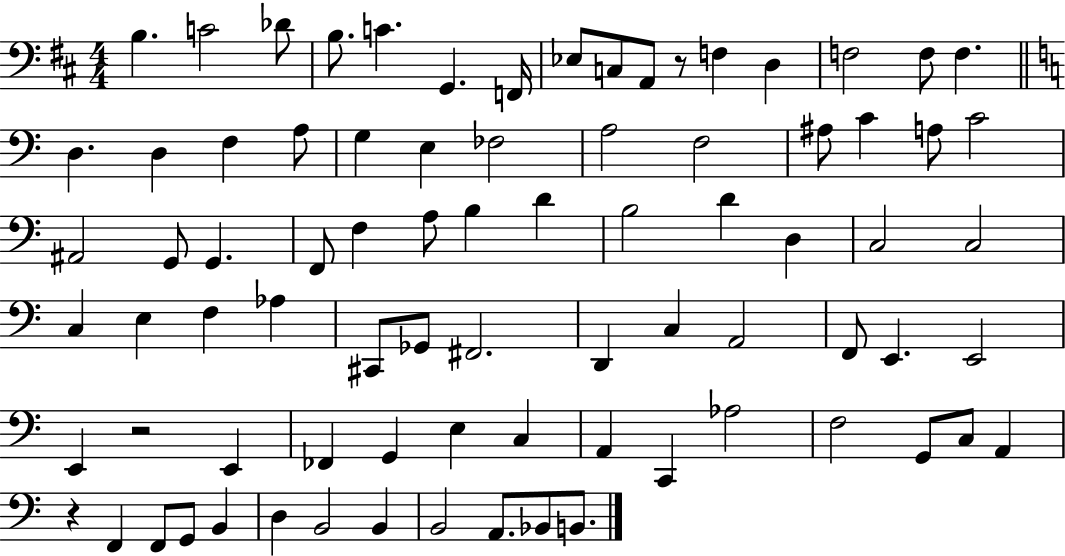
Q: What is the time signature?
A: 4/4